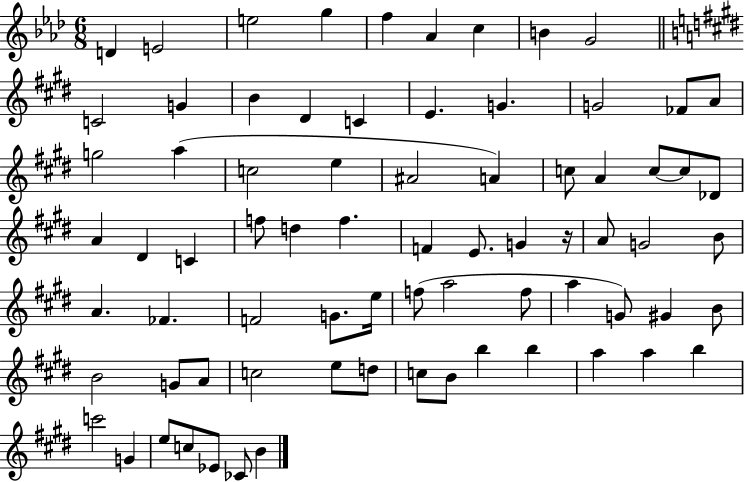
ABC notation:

X:1
T:
M:6/8
L:1/8
K:Ab
=D2 =E4 | =e4 g2 | f2 A2 c2 | =B2 G4 ||
K:E
=C4 =G2 | B2 D2 =C2 | E3 =G3 | =G4 _F A |
=g4 (a2 | =c4 e2 | ^A4 =A2) | =c A2 =c- =c _D |
A2 D2 =C2 | =f =d2 =f3 | =F2 E3/2 =G2 z/2 | A =G4 B |
A3 _F3 | =F4 =G3/2 e/2 | (=f a4 =f | a2 =G) ^G2 B |
B4 =G A | =c4 e =d | =c B b2 b2 | a2 a2 b2 |
=c'4 =G2 | e =c _E _C B2 |]